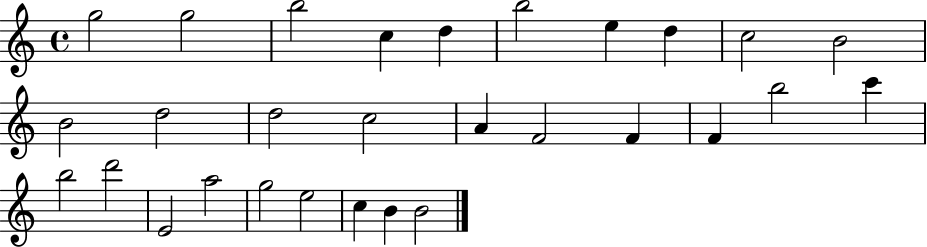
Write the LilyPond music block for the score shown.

{
  \clef treble
  \time 4/4
  \defaultTimeSignature
  \key c \major
  g''2 g''2 | b''2 c''4 d''4 | b''2 e''4 d''4 | c''2 b'2 | \break b'2 d''2 | d''2 c''2 | a'4 f'2 f'4 | f'4 b''2 c'''4 | \break b''2 d'''2 | e'2 a''2 | g''2 e''2 | c''4 b'4 b'2 | \break \bar "|."
}